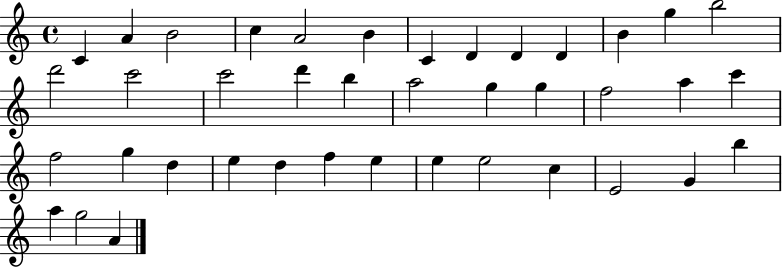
{
  \clef treble
  \time 4/4
  \defaultTimeSignature
  \key c \major
  c'4 a'4 b'2 | c''4 a'2 b'4 | c'4 d'4 d'4 d'4 | b'4 g''4 b''2 | \break d'''2 c'''2 | c'''2 d'''4 b''4 | a''2 g''4 g''4 | f''2 a''4 c'''4 | \break f''2 g''4 d''4 | e''4 d''4 f''4 e''4 | e''4 e''2 c''4 | e'2 g'4 b''4 | \break a''4 g''2 a'4 | \bar "|."
}